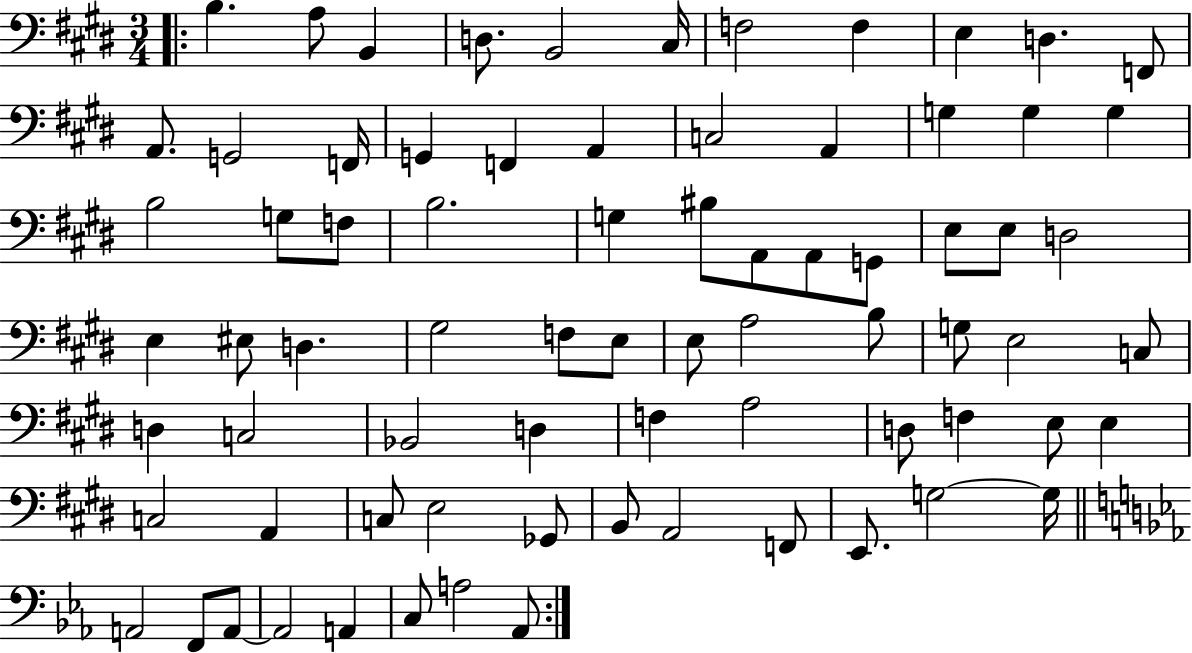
{
  \clef bass
  \numericTimeSignature
  \time 3/4
  \key e \major
  \repeat volta 2 { \bar ".|:" b4. a8 b,4 | d8. b,2 cis16 | f2 f4 | e4 d4. f,8 | \break a,8. g,2 f,16 | g,4 f,4 a,4 | c2 a,4 | g4 g4 g4 | \break b2 g8 f8 | b2. | g4 bis8 a,8 a,8 g,8 | e8 e8 d2 | \break e4 eis8 d4. | gis2 f8 e8 | e8 a2 b8 | g8 e2 c8 | \break d4 c2 | bes,2 d4 | f4 a2 | d8 f4 e8 e4 | \break c2 a,4 | c8 e2 ges,8 | b,8 a,2 f,8 | e,8. g2~ g16 | \break \bar "||" \break \key ees \major a,2 f,8 a,8~ | a,2 a,4 | c8 a2 aes,8 | }
}